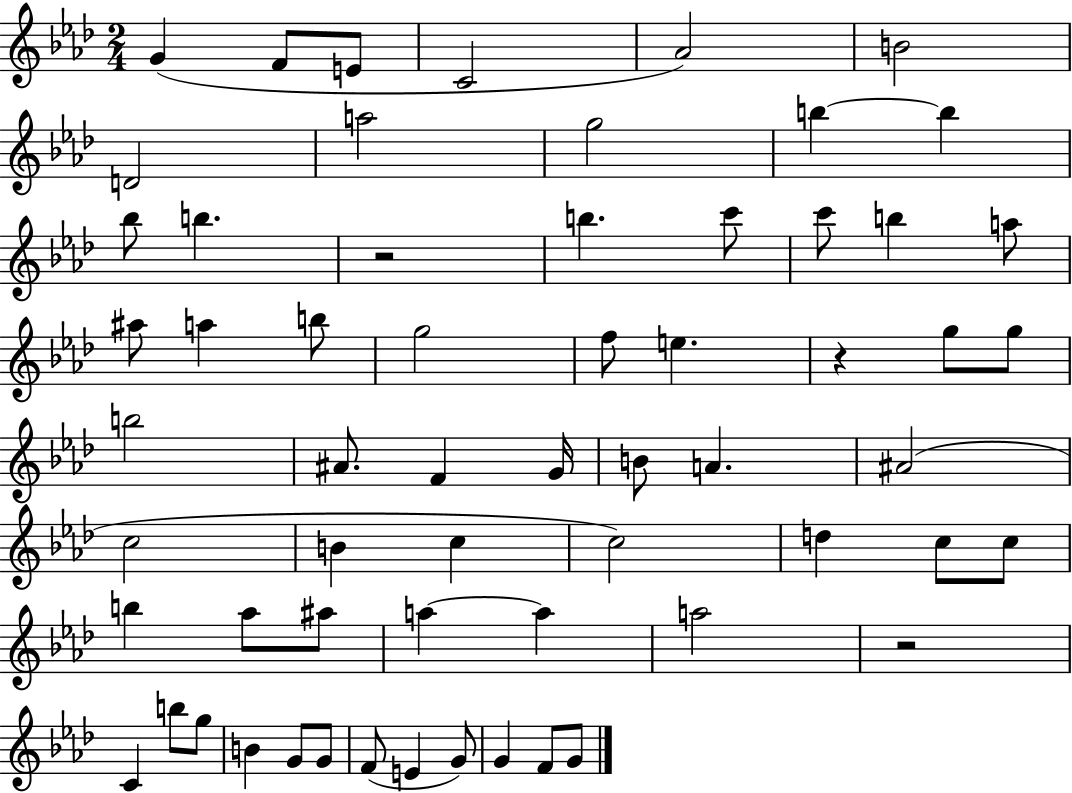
G4/q F4/e E4/e C4/h Ab4/h B4/h D4/h A5/h G5/h B5/q B5/q Bb5/e B5/q. R/h B5/q. C6/e C6/e B5/q A5/e A#5/e A5/q B5/e G5/h F5/e E5/q. R/q G5/e G5/e B5/h A#4/e. F4/q G4/s B4/e A4/q. A#4/h C5/h B4/q C5/q C5/h D5/q C5/e C5/e B5/q Ab5/e A#5/e A5/q A5/q A5/h R/h C4/q B5/e G5/e B4/q G4/e G4/e F4/e E4/q G4/e G4/q F4/e G4/e